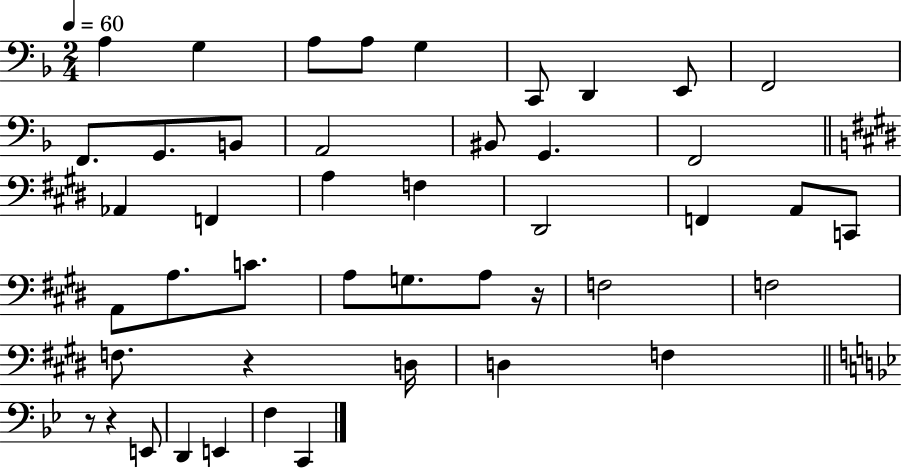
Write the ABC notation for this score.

X:1
T:
M:2/4
L:1/8
Q:1/4=60
K:F clef=bass
A,2 G,2 | A, A, G,2 | C,, D,,2 E,, | F,,4 |
F,,3/2 G,,3/2 =B,, | A,,4 | ^B,, G,,3 | F,,4 ||
K:E clef=bass
_A,,2 =F,,2 | A,2 =F,2 | D,,4 | =F,,2 A,, =C,, |
A,, A,3/2 =C3/2 | A, =G,3/2 A, z/2 | =F,4 | =F,4 |
=F,3/2 z2 =D,/2 | =D,2 =F,2 ||
K:Bb clef=bass
z z2 =E,, | D,,2 =E,,2 | F,2 C,,2 |]